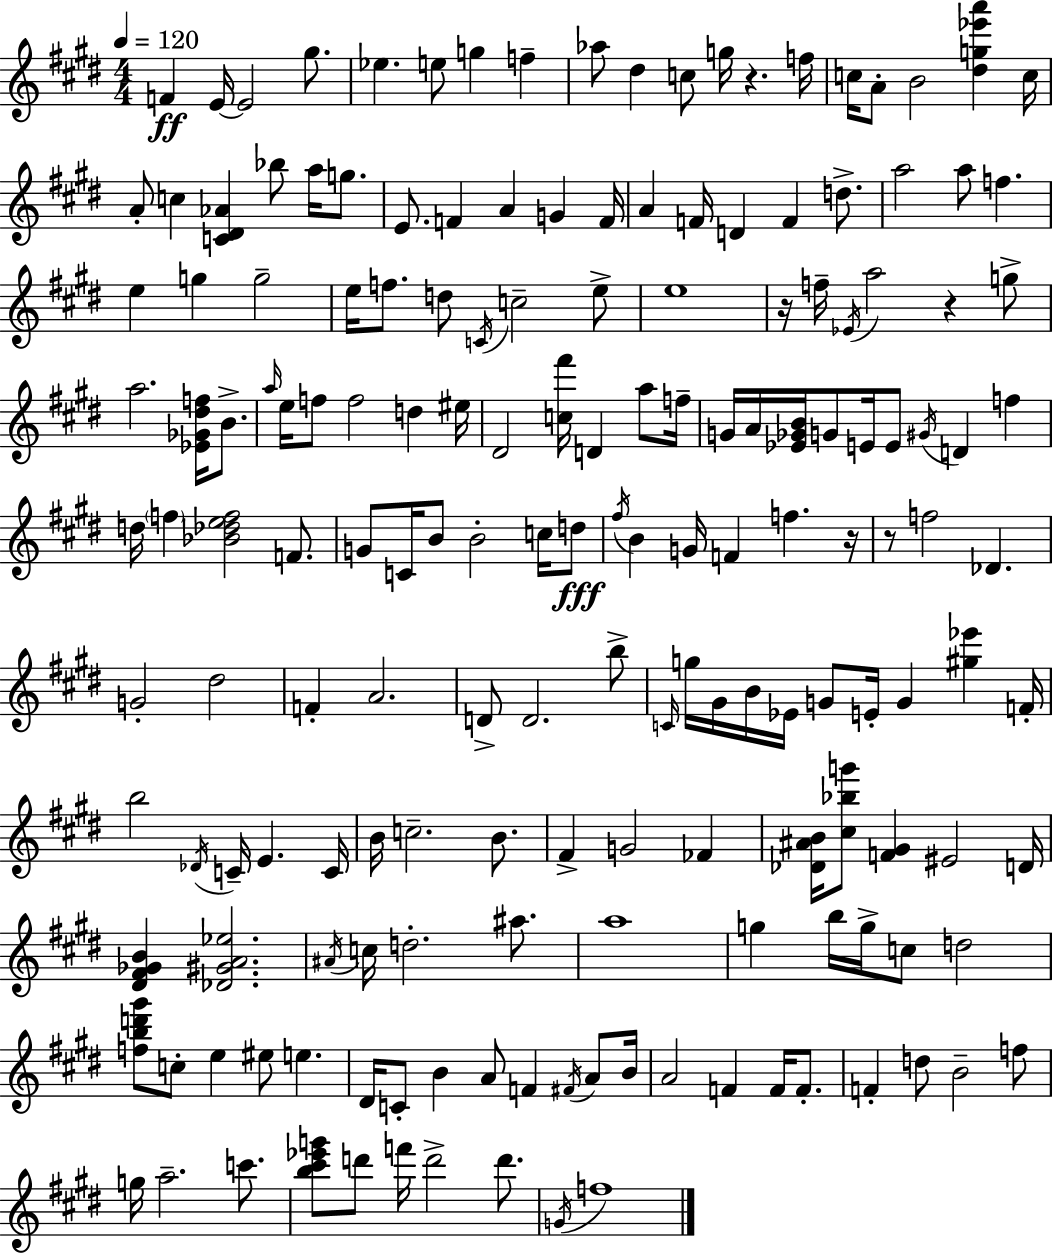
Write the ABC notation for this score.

X:1
T:
M:4/4
L:1/8
Q:1/4=120
K:E
!ff!=F2 E/2- E4 g3/2 | _e3 =e =g2 !tenuto!=f2 | _a d2 =c =g/2 z3 =f/2 | =c/2 .A B4 [d=g_e'a']2 =c/2 |
.A =c2 [=CD_A]2 _b =a/2 =g3/2 | E3/2 =F2 A2 =G2 =F/2 | A2 =F/2 =D2 =F2 !accent!=d3/2 | a4 a =f3 |
e2 =g2 !tenuto!=g4 | e/2 =f3/2 =d {/=C/2} !tenuto!=c4 !accent!e | e8 | z/2 !tenuto!=f/2 {/_E/2} a4 z2 !accent!=g |
a6 [_E_Gd=f]/2 !accent!B3/2 | {a/2} e/2 =f =f4 =d2 ^e/2 | D4 [=cf']/2 =D2 a !tenuto!=f/2 | =G/2 A/2 [_E_GB]/2 =G =E/2 =E {/^G/2} =D2 =f2 |
=d/2 =f2 [_B_de=f]4 =F3/2 | =G =C/2 B .B4 =c/2 !fff!=d | {/f/2} B2 =G/2 =F2 =f3 z/2 | z =f4 _D3 |
.=G4 d4 | .=F2 A6 | !accent!=D =D6 !accent!b | {=C/2} =g/2 ^G/2 B/2 _E/2 =G .=E/2 =G2 [^g_e']2 .=F/2 |
b4 {/_D/2} !tenuto!=C/2 E3 =C/2 | B/2 !tenuto!=c6 B3/2 | !accent!F2 =G4 _F2 | [_D^AB]/2 [c_b=g'] [=F^G]2 ^E4 =D/2 |
[DF_GB]2 [_D^GA_e]6 | {/^A/2} =c/2 .=d6 ^a3/2 | a8 | =g2 b/2 !accent!=g/2 =c =d4 |
[=fb=d'g'] .=c e2 ^e =e3 | D/2 .=C B2 A =F2 {/^F/2} A B/2 | A4 =F2 =F/2 .=F3/2 | .=F2 =d !tenuto!B4 =f |
=g/2 !tenuto!a6 =c'3/2 | [bc'_e'=g'] =d' =f'/2 !accent!=d'4 =d'3/2 | {/=G/2} =f8 |]